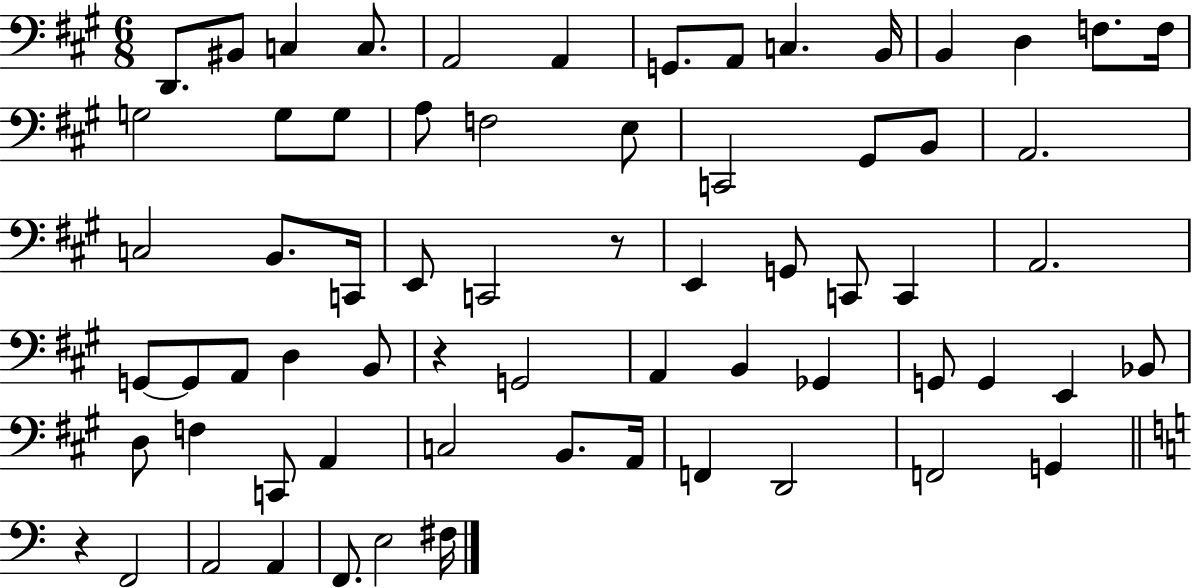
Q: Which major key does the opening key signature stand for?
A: A major